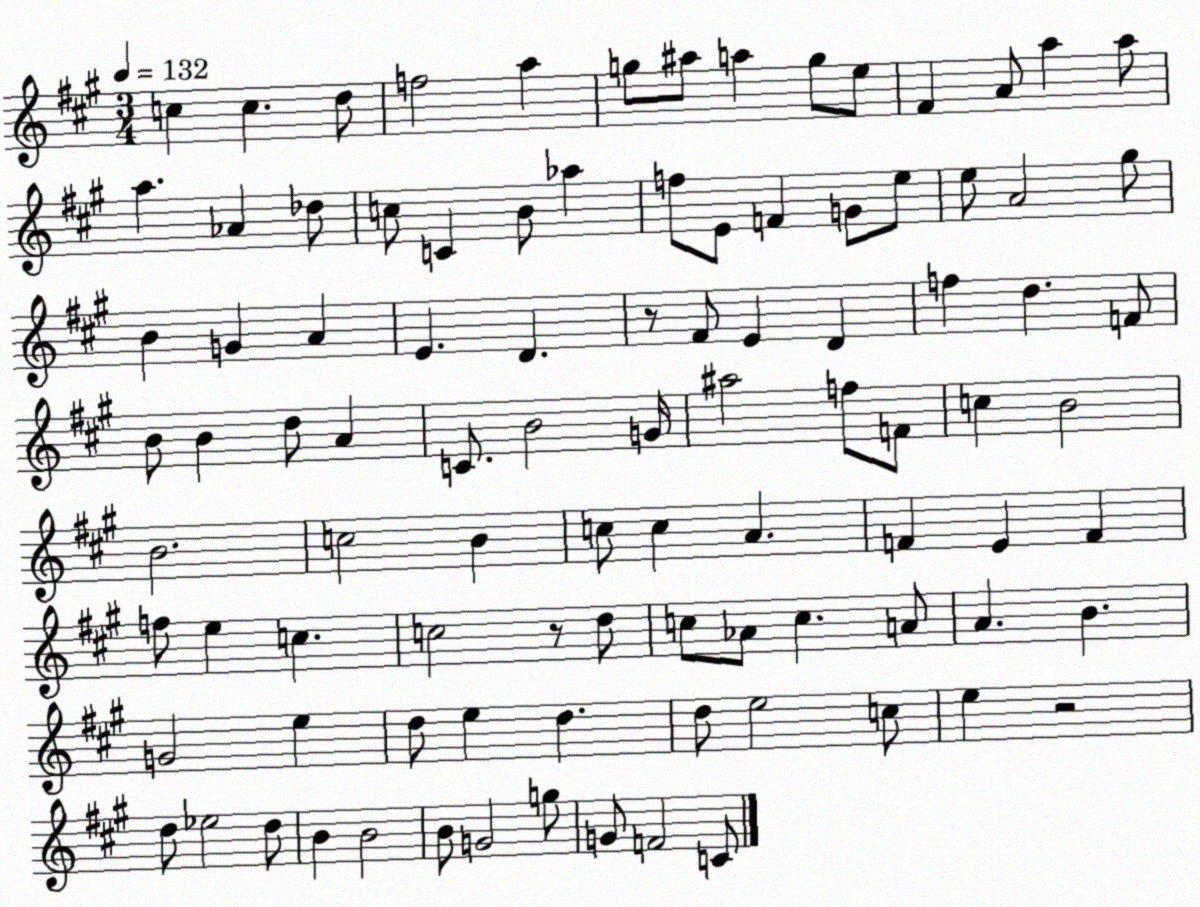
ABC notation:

X:1
T:
M:3/4
L:1/8
Q:1/4=132
K:A
=c2 =c3 d | =f4 a2 | =g ^a =a2 =g e | F2 A a2 a |
a3 _A2 _d | =c =C2 B _a2 | =f E =F2 =G e | e A4 g |
B2 =G2 A2 | E3 D3 | z F E2 D2 | =f2 d3 =F |
B B2 d A2 | =C3/2 B4 =G/2 | ^a4 =f =F | =c2 B4 |
B6 | =c4 B2 | =c =c2 A3 | =F2 E2 =F2 |
=f e2 =c3 | =c4 z d | =c _A =c3 =A | A3 B3 |
=G4 e2 | d e2 d3 | d e4 =c | e2 z4 |
d _e4 d | B2 B4 | B =G4 =g | =G =F4 =C |]